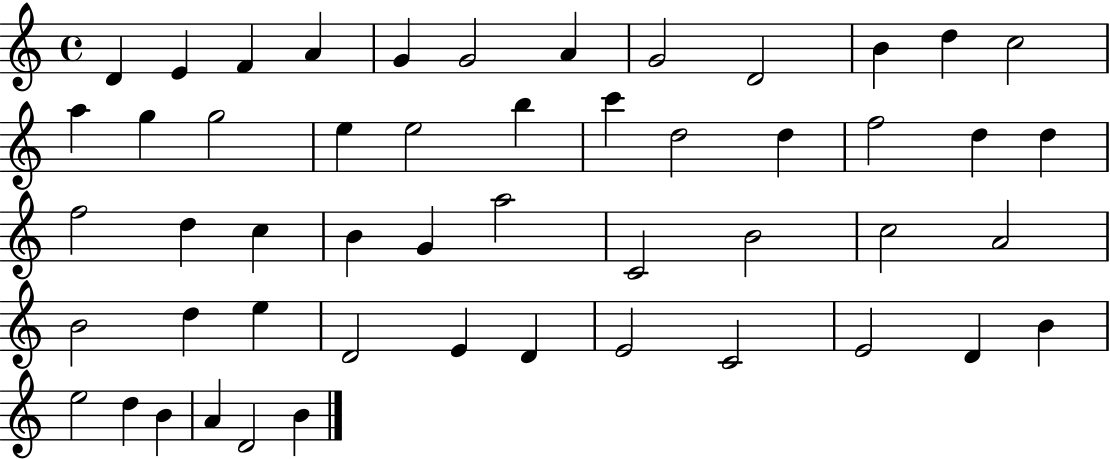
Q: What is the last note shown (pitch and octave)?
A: B4